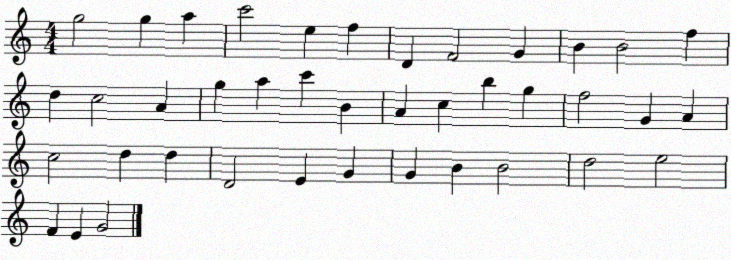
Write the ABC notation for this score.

X:1
T:
M:4/4
L:1/8
K:C
g4 g2 a2 | c'4 e2 f2 | D2 F4 G2 | B2 B4 f2 |
d2 c4 A2 | g2 a2 c'2 B2 | A2 c2 b2 g2 | f4 G2 A2 |
c4 d2 d2 | D4 E2 G2 | G2 B2 B4 | d4 e4 |
F2 E2 G4 |]